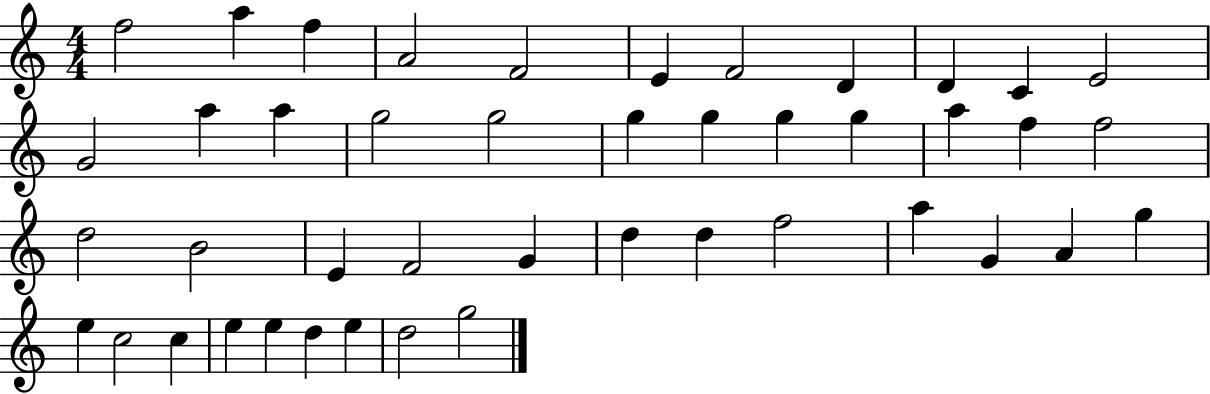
F5/h A5/q F5/q A4/h F4/h E4/q F4/h D4/q D4/q C4/q E4/h G4/h A5/q A5/q G5/h G5/h G5/q G5/q G5/q G5/q A5/q F5/q F5/h D5/h B4/h E4/q F4/h G4/q D5/q D5/q F5/h A5/q G4/q A4/q G5/q E5/q C5/h C5/q E5/q E5/q D5/q E5/q D5/h G5/h